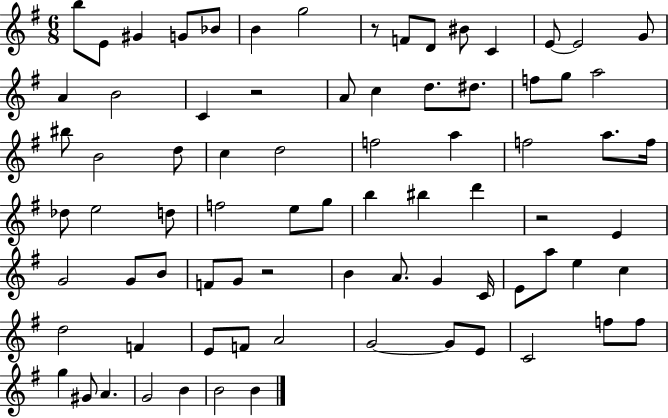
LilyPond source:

{
  \clef treble
  \numericTimeSignature
  \time 6/8
  \key g \major
  b''8 e'8 gis'4 g'8 bes'8 | b'4 g''2 | r8 f'8 d'8 bis'8 c'4 | e'8~ e'2 g'8 | \break a'4 b'2 | c'4 r2 | a'8 c''4 d''8. dis''8. | f''8 g''8 a''2 | \break bis''8 b'2 d''8 | c''4 d''2 | f''2 a''4 | f''2 a''8. f''16 | \break des''8 e''2 d''8 | f''2 e''8 g''8 | b''4 bis''4 d'''4 | r2 e'4 | \break g'2 g'8 b'8 | f'8 g'8 r2 | b'4 a'8. g'4 c'16 | e'8 a''8 e''4 c''4 | \break d''2 f'4 | e'8 f'8 a'2 | g'2~ g'8 e'8 | c'2 f''8 f''8 | \break g''4 gis'8 a'4. | g'2 b'4 | b'2 b'4 | \bar "|."
}